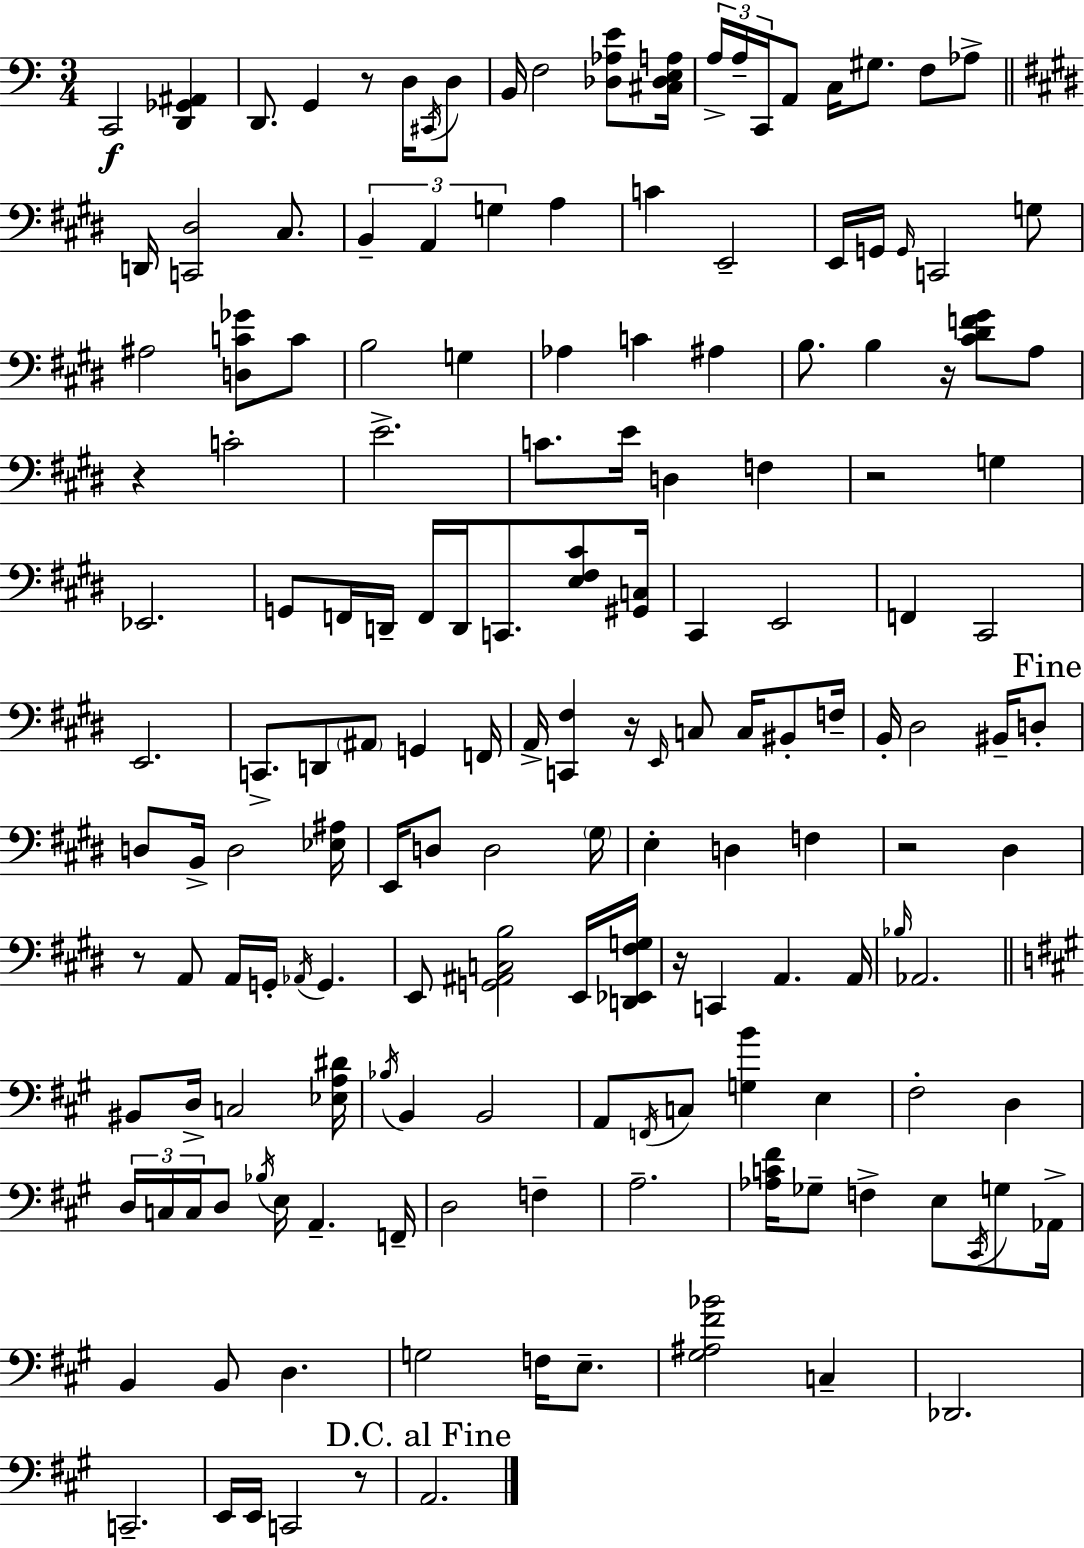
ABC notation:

X:1
T:
M:3/4
L:1/8
K:Am clef=bass
!f!C,,4 [D,,_G,,^A,,]2 | D,,3/2 G,,2 z D,/2 {/^C,,/2} D, | B,,/2 F,4 [_D,_A,E] [^C,_D,E,=A,]/2 | (3!accent!A,/2 !tenuto!A,/2 C,,/2 A,, C,/2 ^G,3/2 F, !accent!_A, ||
K:E clef=bass
=D,,/2 [=C,,^D,]4 ^C,3/2 | (3!tenuto!B,,2 A,,2 =G,2 A,2 | =C2 !tenuto!E,,4 | E,,/2 =G,,/2 {=G,,/2} =C,,4 =G, |
^A,4 [=D,=C_G] =C | B,4 =G,2 | _A,2 =C2 ^A,2 | B,3/2 B,2 z/2 [CD=FG] A, |
z2 .=C4 | !accent!E6 | =C3/2 E/2 =D,2 =F,2 | z4 =G,2 |
_E,,6 | =G,, =F,,/2 !tenuto!=D,,/2 =F,,/2 =D,,/2 =C,,3/2 [E,^F,^C] [^G,,=C,]/2 | C,,2 E,,4 | =F,,2 C,,4 |
E,,6 | !accent!=C,,3/2 =D,, ^A,, =G,,2 =F,,/2 | !accent!A,,/2 [=C,,F,]2 z/2 {E,,/2} =C, =C,/2 .^B,, !tenuto!=F,/2 | .B,,/2 D,4 !tenuto!^B,,/2 .=D, "^Fine"|
=D, !accent!B,,/2 =D,4 [_E,^A,]/2 | E,,/2 =D, =D,4 G,/2 | .E,2 =D,2 =F,2 | z4 D,2 |
z A,, A,,/2 .=G,,/2 {/_A,,/2} =G,,3 | E,, [=G,,^A,,=C,B,]4 E,,/2 [=D,,_E,,F,=G,]/2 | z/2 =C,,2 A,,3 A,,/2 | {_B,/2} _A,,6 ||
K:A clef=bass
^B,, !accent!D,/2 =C,4 [_E,A,^D]/2 | {/_B,/2} =B,,2 =B,,4 | A,, {/=F,,/2} =C, [=G,B]2 E,2 | .F,4 D,2 |
(3D,/2 =C,/2 =C,/2 D, {/_B,/2} E,/2 !tenuto!A,,3 !tenuto!=F,,/2 | D,4 !tenuto!=F,2 | !tenuto!A,6 | [_A,=CF]/2 !tenuto!_G, !accent!=F,2 E, {/^C,,/2} =G, !accent!_A,,/2 |
B,,2 B,, D,3 | =G,4 =F,/2 !tenuto!E,3/2 | [G,^A,F_B]4 !tenuto!=C,2 | _D,,6 |
!tenuto!=C,,6 | E,,/2 E,,/2 =C,,4 z | A,,6 "^D.C. al Fine"|]